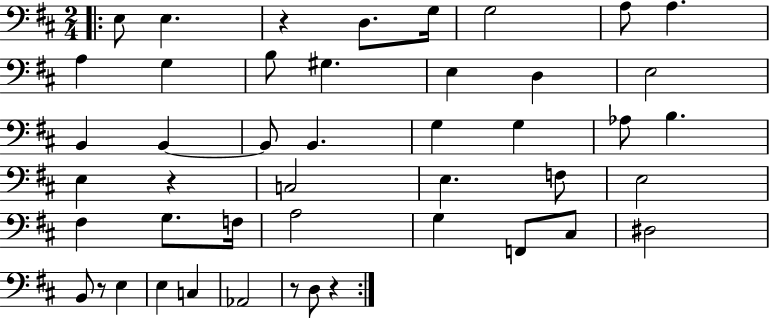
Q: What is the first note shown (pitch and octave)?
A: E3